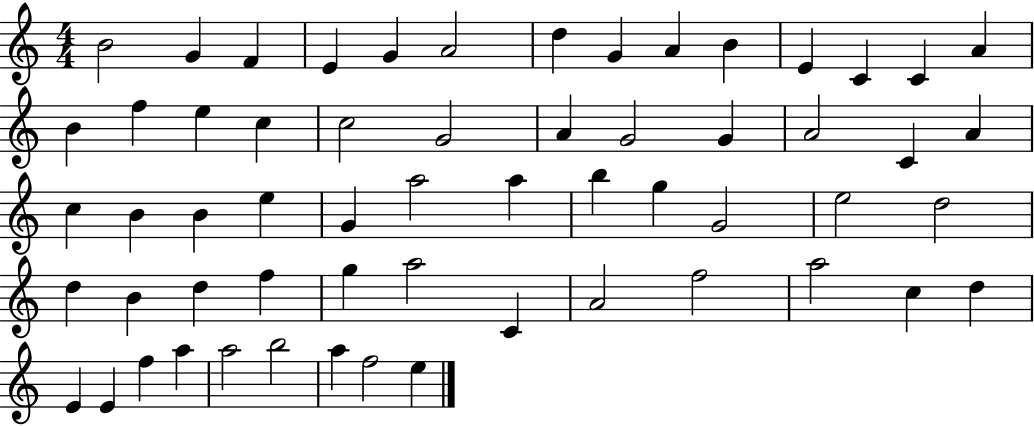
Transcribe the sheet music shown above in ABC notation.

X:1
T:
M:4/4
L:1/8
K:C
B4 G2 F2 | E2 G2 A4 | d2 G2 A2 B2 | E2 C2 C2 A2 |
B2 f2 e2 c2 | c4 G4 | A2 G4 G2 | A4 C2 A2 |
c2 B2 B2 e2 | G2 a4 a2 | b2 g2 G4 | e4 d4 |
d2 B2 d2 f2 | g2 a4 C2 | A4 f4 | a4 c2 d2 |
E2 E2 f2 a2 | a4 b4 | a2 f4 e2 |]